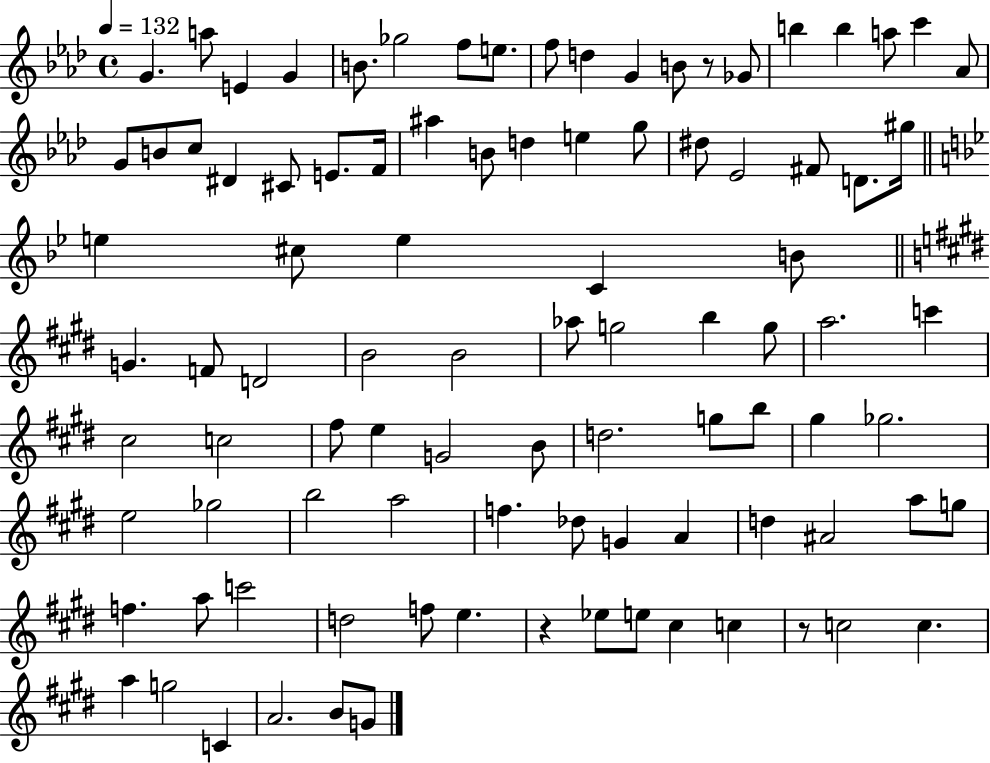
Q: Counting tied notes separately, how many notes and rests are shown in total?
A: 95